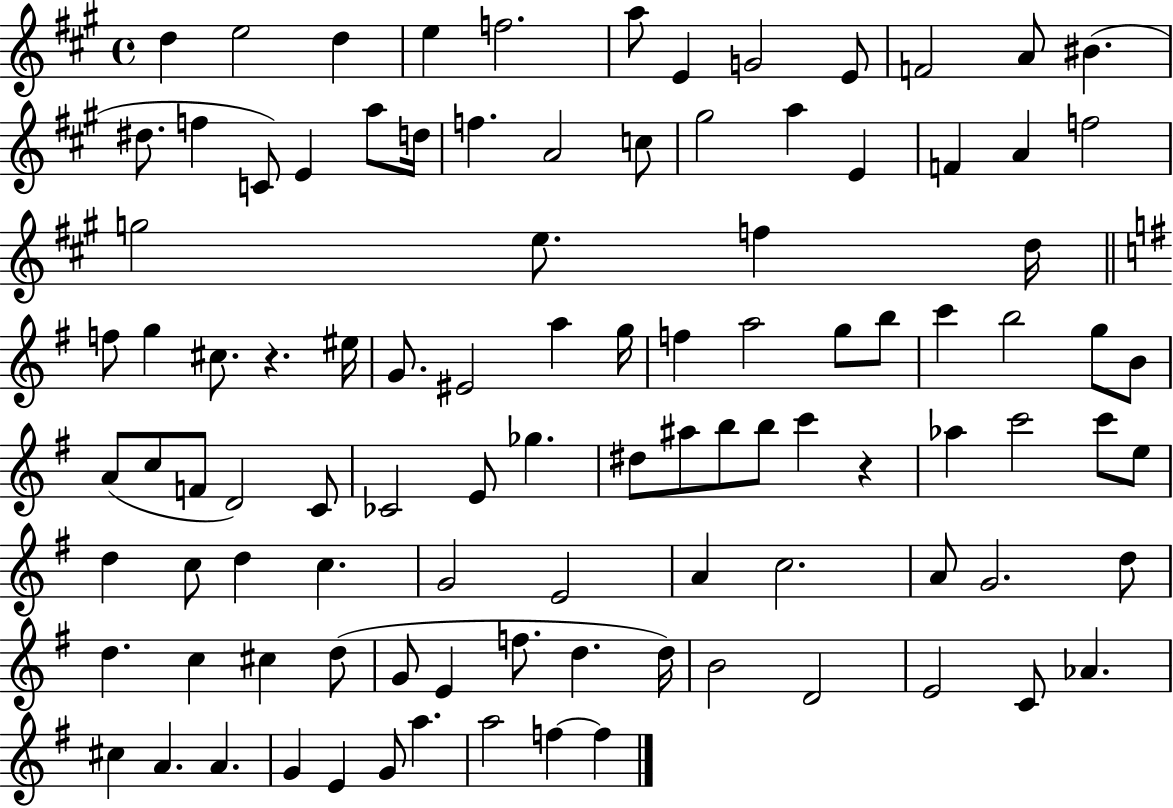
X:1
T:
M:C
L:1/8
K:A
d2 e4 d2 | e2 =f6 | a E2 =G4 E | =F4 A (^B3 |
^d3/2 =f2 =C) E2 a =d/2 | =f3 A4 =c | g4 a2 E2 | =F2 A2 =f4 |
=g4 e3/2 =f2 d/2 ||
K:Em
=f g2 ^c3/2 z3 ^e/2 | G3/2 ^E4 a2 g/2 | =f2 a4 g b | c'2 b4 g B |
(A c =F D4) C | _C4 E _g3 | ^d ^a b b c'2 z2 | _a2 c'4 c' e |
d2 c d2 c3 | G4 E4 | A2 c6 | A G6 d |
d3 c2 ^c2 (d | G E2 =f3/2 d3 d/2) | B4 D4 | E4 C _A3 |
^c2 A3 A3 | G2 E2 G a3 | a4 =f2- =f2 |]